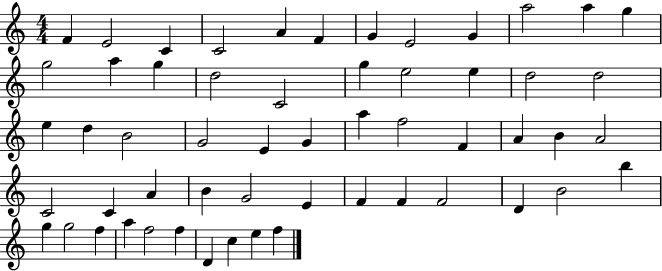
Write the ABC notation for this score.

X:1
T:
M:4/4
L:1/8
K:C
F2 E4 C2 | C4 A2 F2 | G2 E4 G2 | a4 a2 g2 |
g4 a2 g2 | d4 C4 | g2 e4 e2 | d4 d4 |
e2 d2 B4 | G4 E2 G2 | a2 f4 F2 | A2 B2 A4 |
C4 C2 A2 | B2 G4 E2 | F2 F2 F4 | D2 B4 b2 |
g2 g4 f2 | a2 f4 f2 | D2 c2 e2 f2 |]